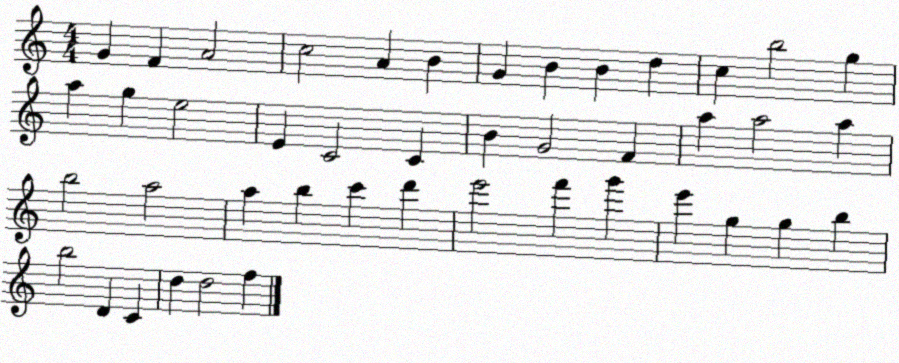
X:1
T:
M:4/4
L:1/8
K:C
G2 F2 A4 | c4 A2 B2 | G2 B2 B2 d2 | c2 b4 g2 |
a2 g2 e4 | E2 C4 C2 | B2 G4 F2 | a2 a4 a2 |
b4 a4 | a2 b2 c'2 d'2 | e'4 f'2 g'2 | e'2 g2 g2 b2 |
b4 D2 C2 | d2 d4 f2 |]